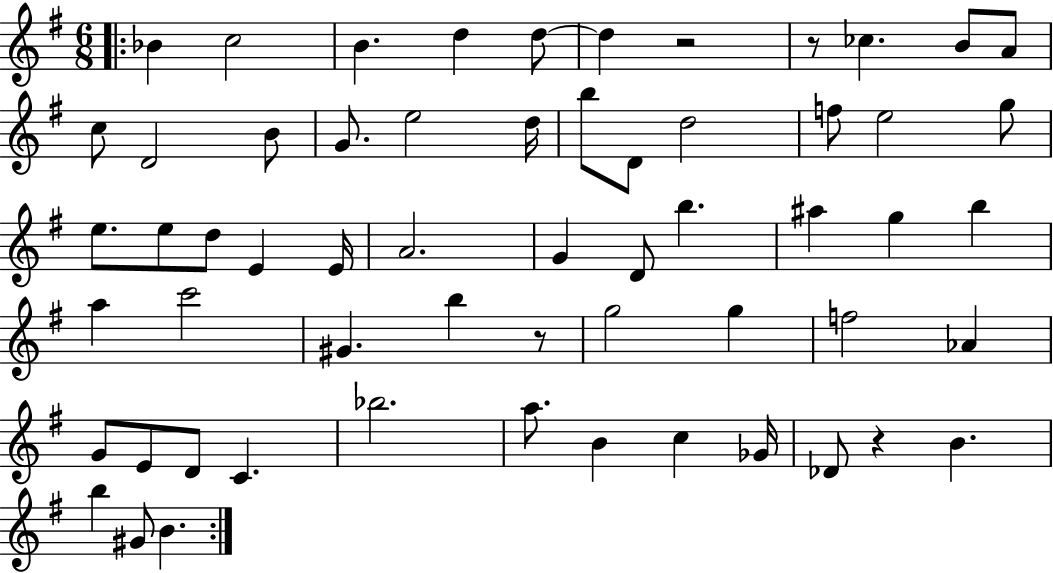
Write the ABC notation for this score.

X:1
T:
M:6/8
L:1/8
K:G
|: _B2 c4 | B3 d2 d- | d2 z4 | z _c3 B A |
c D4 B | G3/2 e4 d/2 | b D d4 | =f e4 g |
e3/2 e d E2 E/2 | A6 | G2 D b3 | ^a2 g2 b2 |
a2 c'4 | ^G3 b2 z | g4 g2 | =f4 _A2 |
G E D C3 | _b6 | a3/2 B2 c2 _G/2 | _D z2 B3 |
b2 ^G B3 :|